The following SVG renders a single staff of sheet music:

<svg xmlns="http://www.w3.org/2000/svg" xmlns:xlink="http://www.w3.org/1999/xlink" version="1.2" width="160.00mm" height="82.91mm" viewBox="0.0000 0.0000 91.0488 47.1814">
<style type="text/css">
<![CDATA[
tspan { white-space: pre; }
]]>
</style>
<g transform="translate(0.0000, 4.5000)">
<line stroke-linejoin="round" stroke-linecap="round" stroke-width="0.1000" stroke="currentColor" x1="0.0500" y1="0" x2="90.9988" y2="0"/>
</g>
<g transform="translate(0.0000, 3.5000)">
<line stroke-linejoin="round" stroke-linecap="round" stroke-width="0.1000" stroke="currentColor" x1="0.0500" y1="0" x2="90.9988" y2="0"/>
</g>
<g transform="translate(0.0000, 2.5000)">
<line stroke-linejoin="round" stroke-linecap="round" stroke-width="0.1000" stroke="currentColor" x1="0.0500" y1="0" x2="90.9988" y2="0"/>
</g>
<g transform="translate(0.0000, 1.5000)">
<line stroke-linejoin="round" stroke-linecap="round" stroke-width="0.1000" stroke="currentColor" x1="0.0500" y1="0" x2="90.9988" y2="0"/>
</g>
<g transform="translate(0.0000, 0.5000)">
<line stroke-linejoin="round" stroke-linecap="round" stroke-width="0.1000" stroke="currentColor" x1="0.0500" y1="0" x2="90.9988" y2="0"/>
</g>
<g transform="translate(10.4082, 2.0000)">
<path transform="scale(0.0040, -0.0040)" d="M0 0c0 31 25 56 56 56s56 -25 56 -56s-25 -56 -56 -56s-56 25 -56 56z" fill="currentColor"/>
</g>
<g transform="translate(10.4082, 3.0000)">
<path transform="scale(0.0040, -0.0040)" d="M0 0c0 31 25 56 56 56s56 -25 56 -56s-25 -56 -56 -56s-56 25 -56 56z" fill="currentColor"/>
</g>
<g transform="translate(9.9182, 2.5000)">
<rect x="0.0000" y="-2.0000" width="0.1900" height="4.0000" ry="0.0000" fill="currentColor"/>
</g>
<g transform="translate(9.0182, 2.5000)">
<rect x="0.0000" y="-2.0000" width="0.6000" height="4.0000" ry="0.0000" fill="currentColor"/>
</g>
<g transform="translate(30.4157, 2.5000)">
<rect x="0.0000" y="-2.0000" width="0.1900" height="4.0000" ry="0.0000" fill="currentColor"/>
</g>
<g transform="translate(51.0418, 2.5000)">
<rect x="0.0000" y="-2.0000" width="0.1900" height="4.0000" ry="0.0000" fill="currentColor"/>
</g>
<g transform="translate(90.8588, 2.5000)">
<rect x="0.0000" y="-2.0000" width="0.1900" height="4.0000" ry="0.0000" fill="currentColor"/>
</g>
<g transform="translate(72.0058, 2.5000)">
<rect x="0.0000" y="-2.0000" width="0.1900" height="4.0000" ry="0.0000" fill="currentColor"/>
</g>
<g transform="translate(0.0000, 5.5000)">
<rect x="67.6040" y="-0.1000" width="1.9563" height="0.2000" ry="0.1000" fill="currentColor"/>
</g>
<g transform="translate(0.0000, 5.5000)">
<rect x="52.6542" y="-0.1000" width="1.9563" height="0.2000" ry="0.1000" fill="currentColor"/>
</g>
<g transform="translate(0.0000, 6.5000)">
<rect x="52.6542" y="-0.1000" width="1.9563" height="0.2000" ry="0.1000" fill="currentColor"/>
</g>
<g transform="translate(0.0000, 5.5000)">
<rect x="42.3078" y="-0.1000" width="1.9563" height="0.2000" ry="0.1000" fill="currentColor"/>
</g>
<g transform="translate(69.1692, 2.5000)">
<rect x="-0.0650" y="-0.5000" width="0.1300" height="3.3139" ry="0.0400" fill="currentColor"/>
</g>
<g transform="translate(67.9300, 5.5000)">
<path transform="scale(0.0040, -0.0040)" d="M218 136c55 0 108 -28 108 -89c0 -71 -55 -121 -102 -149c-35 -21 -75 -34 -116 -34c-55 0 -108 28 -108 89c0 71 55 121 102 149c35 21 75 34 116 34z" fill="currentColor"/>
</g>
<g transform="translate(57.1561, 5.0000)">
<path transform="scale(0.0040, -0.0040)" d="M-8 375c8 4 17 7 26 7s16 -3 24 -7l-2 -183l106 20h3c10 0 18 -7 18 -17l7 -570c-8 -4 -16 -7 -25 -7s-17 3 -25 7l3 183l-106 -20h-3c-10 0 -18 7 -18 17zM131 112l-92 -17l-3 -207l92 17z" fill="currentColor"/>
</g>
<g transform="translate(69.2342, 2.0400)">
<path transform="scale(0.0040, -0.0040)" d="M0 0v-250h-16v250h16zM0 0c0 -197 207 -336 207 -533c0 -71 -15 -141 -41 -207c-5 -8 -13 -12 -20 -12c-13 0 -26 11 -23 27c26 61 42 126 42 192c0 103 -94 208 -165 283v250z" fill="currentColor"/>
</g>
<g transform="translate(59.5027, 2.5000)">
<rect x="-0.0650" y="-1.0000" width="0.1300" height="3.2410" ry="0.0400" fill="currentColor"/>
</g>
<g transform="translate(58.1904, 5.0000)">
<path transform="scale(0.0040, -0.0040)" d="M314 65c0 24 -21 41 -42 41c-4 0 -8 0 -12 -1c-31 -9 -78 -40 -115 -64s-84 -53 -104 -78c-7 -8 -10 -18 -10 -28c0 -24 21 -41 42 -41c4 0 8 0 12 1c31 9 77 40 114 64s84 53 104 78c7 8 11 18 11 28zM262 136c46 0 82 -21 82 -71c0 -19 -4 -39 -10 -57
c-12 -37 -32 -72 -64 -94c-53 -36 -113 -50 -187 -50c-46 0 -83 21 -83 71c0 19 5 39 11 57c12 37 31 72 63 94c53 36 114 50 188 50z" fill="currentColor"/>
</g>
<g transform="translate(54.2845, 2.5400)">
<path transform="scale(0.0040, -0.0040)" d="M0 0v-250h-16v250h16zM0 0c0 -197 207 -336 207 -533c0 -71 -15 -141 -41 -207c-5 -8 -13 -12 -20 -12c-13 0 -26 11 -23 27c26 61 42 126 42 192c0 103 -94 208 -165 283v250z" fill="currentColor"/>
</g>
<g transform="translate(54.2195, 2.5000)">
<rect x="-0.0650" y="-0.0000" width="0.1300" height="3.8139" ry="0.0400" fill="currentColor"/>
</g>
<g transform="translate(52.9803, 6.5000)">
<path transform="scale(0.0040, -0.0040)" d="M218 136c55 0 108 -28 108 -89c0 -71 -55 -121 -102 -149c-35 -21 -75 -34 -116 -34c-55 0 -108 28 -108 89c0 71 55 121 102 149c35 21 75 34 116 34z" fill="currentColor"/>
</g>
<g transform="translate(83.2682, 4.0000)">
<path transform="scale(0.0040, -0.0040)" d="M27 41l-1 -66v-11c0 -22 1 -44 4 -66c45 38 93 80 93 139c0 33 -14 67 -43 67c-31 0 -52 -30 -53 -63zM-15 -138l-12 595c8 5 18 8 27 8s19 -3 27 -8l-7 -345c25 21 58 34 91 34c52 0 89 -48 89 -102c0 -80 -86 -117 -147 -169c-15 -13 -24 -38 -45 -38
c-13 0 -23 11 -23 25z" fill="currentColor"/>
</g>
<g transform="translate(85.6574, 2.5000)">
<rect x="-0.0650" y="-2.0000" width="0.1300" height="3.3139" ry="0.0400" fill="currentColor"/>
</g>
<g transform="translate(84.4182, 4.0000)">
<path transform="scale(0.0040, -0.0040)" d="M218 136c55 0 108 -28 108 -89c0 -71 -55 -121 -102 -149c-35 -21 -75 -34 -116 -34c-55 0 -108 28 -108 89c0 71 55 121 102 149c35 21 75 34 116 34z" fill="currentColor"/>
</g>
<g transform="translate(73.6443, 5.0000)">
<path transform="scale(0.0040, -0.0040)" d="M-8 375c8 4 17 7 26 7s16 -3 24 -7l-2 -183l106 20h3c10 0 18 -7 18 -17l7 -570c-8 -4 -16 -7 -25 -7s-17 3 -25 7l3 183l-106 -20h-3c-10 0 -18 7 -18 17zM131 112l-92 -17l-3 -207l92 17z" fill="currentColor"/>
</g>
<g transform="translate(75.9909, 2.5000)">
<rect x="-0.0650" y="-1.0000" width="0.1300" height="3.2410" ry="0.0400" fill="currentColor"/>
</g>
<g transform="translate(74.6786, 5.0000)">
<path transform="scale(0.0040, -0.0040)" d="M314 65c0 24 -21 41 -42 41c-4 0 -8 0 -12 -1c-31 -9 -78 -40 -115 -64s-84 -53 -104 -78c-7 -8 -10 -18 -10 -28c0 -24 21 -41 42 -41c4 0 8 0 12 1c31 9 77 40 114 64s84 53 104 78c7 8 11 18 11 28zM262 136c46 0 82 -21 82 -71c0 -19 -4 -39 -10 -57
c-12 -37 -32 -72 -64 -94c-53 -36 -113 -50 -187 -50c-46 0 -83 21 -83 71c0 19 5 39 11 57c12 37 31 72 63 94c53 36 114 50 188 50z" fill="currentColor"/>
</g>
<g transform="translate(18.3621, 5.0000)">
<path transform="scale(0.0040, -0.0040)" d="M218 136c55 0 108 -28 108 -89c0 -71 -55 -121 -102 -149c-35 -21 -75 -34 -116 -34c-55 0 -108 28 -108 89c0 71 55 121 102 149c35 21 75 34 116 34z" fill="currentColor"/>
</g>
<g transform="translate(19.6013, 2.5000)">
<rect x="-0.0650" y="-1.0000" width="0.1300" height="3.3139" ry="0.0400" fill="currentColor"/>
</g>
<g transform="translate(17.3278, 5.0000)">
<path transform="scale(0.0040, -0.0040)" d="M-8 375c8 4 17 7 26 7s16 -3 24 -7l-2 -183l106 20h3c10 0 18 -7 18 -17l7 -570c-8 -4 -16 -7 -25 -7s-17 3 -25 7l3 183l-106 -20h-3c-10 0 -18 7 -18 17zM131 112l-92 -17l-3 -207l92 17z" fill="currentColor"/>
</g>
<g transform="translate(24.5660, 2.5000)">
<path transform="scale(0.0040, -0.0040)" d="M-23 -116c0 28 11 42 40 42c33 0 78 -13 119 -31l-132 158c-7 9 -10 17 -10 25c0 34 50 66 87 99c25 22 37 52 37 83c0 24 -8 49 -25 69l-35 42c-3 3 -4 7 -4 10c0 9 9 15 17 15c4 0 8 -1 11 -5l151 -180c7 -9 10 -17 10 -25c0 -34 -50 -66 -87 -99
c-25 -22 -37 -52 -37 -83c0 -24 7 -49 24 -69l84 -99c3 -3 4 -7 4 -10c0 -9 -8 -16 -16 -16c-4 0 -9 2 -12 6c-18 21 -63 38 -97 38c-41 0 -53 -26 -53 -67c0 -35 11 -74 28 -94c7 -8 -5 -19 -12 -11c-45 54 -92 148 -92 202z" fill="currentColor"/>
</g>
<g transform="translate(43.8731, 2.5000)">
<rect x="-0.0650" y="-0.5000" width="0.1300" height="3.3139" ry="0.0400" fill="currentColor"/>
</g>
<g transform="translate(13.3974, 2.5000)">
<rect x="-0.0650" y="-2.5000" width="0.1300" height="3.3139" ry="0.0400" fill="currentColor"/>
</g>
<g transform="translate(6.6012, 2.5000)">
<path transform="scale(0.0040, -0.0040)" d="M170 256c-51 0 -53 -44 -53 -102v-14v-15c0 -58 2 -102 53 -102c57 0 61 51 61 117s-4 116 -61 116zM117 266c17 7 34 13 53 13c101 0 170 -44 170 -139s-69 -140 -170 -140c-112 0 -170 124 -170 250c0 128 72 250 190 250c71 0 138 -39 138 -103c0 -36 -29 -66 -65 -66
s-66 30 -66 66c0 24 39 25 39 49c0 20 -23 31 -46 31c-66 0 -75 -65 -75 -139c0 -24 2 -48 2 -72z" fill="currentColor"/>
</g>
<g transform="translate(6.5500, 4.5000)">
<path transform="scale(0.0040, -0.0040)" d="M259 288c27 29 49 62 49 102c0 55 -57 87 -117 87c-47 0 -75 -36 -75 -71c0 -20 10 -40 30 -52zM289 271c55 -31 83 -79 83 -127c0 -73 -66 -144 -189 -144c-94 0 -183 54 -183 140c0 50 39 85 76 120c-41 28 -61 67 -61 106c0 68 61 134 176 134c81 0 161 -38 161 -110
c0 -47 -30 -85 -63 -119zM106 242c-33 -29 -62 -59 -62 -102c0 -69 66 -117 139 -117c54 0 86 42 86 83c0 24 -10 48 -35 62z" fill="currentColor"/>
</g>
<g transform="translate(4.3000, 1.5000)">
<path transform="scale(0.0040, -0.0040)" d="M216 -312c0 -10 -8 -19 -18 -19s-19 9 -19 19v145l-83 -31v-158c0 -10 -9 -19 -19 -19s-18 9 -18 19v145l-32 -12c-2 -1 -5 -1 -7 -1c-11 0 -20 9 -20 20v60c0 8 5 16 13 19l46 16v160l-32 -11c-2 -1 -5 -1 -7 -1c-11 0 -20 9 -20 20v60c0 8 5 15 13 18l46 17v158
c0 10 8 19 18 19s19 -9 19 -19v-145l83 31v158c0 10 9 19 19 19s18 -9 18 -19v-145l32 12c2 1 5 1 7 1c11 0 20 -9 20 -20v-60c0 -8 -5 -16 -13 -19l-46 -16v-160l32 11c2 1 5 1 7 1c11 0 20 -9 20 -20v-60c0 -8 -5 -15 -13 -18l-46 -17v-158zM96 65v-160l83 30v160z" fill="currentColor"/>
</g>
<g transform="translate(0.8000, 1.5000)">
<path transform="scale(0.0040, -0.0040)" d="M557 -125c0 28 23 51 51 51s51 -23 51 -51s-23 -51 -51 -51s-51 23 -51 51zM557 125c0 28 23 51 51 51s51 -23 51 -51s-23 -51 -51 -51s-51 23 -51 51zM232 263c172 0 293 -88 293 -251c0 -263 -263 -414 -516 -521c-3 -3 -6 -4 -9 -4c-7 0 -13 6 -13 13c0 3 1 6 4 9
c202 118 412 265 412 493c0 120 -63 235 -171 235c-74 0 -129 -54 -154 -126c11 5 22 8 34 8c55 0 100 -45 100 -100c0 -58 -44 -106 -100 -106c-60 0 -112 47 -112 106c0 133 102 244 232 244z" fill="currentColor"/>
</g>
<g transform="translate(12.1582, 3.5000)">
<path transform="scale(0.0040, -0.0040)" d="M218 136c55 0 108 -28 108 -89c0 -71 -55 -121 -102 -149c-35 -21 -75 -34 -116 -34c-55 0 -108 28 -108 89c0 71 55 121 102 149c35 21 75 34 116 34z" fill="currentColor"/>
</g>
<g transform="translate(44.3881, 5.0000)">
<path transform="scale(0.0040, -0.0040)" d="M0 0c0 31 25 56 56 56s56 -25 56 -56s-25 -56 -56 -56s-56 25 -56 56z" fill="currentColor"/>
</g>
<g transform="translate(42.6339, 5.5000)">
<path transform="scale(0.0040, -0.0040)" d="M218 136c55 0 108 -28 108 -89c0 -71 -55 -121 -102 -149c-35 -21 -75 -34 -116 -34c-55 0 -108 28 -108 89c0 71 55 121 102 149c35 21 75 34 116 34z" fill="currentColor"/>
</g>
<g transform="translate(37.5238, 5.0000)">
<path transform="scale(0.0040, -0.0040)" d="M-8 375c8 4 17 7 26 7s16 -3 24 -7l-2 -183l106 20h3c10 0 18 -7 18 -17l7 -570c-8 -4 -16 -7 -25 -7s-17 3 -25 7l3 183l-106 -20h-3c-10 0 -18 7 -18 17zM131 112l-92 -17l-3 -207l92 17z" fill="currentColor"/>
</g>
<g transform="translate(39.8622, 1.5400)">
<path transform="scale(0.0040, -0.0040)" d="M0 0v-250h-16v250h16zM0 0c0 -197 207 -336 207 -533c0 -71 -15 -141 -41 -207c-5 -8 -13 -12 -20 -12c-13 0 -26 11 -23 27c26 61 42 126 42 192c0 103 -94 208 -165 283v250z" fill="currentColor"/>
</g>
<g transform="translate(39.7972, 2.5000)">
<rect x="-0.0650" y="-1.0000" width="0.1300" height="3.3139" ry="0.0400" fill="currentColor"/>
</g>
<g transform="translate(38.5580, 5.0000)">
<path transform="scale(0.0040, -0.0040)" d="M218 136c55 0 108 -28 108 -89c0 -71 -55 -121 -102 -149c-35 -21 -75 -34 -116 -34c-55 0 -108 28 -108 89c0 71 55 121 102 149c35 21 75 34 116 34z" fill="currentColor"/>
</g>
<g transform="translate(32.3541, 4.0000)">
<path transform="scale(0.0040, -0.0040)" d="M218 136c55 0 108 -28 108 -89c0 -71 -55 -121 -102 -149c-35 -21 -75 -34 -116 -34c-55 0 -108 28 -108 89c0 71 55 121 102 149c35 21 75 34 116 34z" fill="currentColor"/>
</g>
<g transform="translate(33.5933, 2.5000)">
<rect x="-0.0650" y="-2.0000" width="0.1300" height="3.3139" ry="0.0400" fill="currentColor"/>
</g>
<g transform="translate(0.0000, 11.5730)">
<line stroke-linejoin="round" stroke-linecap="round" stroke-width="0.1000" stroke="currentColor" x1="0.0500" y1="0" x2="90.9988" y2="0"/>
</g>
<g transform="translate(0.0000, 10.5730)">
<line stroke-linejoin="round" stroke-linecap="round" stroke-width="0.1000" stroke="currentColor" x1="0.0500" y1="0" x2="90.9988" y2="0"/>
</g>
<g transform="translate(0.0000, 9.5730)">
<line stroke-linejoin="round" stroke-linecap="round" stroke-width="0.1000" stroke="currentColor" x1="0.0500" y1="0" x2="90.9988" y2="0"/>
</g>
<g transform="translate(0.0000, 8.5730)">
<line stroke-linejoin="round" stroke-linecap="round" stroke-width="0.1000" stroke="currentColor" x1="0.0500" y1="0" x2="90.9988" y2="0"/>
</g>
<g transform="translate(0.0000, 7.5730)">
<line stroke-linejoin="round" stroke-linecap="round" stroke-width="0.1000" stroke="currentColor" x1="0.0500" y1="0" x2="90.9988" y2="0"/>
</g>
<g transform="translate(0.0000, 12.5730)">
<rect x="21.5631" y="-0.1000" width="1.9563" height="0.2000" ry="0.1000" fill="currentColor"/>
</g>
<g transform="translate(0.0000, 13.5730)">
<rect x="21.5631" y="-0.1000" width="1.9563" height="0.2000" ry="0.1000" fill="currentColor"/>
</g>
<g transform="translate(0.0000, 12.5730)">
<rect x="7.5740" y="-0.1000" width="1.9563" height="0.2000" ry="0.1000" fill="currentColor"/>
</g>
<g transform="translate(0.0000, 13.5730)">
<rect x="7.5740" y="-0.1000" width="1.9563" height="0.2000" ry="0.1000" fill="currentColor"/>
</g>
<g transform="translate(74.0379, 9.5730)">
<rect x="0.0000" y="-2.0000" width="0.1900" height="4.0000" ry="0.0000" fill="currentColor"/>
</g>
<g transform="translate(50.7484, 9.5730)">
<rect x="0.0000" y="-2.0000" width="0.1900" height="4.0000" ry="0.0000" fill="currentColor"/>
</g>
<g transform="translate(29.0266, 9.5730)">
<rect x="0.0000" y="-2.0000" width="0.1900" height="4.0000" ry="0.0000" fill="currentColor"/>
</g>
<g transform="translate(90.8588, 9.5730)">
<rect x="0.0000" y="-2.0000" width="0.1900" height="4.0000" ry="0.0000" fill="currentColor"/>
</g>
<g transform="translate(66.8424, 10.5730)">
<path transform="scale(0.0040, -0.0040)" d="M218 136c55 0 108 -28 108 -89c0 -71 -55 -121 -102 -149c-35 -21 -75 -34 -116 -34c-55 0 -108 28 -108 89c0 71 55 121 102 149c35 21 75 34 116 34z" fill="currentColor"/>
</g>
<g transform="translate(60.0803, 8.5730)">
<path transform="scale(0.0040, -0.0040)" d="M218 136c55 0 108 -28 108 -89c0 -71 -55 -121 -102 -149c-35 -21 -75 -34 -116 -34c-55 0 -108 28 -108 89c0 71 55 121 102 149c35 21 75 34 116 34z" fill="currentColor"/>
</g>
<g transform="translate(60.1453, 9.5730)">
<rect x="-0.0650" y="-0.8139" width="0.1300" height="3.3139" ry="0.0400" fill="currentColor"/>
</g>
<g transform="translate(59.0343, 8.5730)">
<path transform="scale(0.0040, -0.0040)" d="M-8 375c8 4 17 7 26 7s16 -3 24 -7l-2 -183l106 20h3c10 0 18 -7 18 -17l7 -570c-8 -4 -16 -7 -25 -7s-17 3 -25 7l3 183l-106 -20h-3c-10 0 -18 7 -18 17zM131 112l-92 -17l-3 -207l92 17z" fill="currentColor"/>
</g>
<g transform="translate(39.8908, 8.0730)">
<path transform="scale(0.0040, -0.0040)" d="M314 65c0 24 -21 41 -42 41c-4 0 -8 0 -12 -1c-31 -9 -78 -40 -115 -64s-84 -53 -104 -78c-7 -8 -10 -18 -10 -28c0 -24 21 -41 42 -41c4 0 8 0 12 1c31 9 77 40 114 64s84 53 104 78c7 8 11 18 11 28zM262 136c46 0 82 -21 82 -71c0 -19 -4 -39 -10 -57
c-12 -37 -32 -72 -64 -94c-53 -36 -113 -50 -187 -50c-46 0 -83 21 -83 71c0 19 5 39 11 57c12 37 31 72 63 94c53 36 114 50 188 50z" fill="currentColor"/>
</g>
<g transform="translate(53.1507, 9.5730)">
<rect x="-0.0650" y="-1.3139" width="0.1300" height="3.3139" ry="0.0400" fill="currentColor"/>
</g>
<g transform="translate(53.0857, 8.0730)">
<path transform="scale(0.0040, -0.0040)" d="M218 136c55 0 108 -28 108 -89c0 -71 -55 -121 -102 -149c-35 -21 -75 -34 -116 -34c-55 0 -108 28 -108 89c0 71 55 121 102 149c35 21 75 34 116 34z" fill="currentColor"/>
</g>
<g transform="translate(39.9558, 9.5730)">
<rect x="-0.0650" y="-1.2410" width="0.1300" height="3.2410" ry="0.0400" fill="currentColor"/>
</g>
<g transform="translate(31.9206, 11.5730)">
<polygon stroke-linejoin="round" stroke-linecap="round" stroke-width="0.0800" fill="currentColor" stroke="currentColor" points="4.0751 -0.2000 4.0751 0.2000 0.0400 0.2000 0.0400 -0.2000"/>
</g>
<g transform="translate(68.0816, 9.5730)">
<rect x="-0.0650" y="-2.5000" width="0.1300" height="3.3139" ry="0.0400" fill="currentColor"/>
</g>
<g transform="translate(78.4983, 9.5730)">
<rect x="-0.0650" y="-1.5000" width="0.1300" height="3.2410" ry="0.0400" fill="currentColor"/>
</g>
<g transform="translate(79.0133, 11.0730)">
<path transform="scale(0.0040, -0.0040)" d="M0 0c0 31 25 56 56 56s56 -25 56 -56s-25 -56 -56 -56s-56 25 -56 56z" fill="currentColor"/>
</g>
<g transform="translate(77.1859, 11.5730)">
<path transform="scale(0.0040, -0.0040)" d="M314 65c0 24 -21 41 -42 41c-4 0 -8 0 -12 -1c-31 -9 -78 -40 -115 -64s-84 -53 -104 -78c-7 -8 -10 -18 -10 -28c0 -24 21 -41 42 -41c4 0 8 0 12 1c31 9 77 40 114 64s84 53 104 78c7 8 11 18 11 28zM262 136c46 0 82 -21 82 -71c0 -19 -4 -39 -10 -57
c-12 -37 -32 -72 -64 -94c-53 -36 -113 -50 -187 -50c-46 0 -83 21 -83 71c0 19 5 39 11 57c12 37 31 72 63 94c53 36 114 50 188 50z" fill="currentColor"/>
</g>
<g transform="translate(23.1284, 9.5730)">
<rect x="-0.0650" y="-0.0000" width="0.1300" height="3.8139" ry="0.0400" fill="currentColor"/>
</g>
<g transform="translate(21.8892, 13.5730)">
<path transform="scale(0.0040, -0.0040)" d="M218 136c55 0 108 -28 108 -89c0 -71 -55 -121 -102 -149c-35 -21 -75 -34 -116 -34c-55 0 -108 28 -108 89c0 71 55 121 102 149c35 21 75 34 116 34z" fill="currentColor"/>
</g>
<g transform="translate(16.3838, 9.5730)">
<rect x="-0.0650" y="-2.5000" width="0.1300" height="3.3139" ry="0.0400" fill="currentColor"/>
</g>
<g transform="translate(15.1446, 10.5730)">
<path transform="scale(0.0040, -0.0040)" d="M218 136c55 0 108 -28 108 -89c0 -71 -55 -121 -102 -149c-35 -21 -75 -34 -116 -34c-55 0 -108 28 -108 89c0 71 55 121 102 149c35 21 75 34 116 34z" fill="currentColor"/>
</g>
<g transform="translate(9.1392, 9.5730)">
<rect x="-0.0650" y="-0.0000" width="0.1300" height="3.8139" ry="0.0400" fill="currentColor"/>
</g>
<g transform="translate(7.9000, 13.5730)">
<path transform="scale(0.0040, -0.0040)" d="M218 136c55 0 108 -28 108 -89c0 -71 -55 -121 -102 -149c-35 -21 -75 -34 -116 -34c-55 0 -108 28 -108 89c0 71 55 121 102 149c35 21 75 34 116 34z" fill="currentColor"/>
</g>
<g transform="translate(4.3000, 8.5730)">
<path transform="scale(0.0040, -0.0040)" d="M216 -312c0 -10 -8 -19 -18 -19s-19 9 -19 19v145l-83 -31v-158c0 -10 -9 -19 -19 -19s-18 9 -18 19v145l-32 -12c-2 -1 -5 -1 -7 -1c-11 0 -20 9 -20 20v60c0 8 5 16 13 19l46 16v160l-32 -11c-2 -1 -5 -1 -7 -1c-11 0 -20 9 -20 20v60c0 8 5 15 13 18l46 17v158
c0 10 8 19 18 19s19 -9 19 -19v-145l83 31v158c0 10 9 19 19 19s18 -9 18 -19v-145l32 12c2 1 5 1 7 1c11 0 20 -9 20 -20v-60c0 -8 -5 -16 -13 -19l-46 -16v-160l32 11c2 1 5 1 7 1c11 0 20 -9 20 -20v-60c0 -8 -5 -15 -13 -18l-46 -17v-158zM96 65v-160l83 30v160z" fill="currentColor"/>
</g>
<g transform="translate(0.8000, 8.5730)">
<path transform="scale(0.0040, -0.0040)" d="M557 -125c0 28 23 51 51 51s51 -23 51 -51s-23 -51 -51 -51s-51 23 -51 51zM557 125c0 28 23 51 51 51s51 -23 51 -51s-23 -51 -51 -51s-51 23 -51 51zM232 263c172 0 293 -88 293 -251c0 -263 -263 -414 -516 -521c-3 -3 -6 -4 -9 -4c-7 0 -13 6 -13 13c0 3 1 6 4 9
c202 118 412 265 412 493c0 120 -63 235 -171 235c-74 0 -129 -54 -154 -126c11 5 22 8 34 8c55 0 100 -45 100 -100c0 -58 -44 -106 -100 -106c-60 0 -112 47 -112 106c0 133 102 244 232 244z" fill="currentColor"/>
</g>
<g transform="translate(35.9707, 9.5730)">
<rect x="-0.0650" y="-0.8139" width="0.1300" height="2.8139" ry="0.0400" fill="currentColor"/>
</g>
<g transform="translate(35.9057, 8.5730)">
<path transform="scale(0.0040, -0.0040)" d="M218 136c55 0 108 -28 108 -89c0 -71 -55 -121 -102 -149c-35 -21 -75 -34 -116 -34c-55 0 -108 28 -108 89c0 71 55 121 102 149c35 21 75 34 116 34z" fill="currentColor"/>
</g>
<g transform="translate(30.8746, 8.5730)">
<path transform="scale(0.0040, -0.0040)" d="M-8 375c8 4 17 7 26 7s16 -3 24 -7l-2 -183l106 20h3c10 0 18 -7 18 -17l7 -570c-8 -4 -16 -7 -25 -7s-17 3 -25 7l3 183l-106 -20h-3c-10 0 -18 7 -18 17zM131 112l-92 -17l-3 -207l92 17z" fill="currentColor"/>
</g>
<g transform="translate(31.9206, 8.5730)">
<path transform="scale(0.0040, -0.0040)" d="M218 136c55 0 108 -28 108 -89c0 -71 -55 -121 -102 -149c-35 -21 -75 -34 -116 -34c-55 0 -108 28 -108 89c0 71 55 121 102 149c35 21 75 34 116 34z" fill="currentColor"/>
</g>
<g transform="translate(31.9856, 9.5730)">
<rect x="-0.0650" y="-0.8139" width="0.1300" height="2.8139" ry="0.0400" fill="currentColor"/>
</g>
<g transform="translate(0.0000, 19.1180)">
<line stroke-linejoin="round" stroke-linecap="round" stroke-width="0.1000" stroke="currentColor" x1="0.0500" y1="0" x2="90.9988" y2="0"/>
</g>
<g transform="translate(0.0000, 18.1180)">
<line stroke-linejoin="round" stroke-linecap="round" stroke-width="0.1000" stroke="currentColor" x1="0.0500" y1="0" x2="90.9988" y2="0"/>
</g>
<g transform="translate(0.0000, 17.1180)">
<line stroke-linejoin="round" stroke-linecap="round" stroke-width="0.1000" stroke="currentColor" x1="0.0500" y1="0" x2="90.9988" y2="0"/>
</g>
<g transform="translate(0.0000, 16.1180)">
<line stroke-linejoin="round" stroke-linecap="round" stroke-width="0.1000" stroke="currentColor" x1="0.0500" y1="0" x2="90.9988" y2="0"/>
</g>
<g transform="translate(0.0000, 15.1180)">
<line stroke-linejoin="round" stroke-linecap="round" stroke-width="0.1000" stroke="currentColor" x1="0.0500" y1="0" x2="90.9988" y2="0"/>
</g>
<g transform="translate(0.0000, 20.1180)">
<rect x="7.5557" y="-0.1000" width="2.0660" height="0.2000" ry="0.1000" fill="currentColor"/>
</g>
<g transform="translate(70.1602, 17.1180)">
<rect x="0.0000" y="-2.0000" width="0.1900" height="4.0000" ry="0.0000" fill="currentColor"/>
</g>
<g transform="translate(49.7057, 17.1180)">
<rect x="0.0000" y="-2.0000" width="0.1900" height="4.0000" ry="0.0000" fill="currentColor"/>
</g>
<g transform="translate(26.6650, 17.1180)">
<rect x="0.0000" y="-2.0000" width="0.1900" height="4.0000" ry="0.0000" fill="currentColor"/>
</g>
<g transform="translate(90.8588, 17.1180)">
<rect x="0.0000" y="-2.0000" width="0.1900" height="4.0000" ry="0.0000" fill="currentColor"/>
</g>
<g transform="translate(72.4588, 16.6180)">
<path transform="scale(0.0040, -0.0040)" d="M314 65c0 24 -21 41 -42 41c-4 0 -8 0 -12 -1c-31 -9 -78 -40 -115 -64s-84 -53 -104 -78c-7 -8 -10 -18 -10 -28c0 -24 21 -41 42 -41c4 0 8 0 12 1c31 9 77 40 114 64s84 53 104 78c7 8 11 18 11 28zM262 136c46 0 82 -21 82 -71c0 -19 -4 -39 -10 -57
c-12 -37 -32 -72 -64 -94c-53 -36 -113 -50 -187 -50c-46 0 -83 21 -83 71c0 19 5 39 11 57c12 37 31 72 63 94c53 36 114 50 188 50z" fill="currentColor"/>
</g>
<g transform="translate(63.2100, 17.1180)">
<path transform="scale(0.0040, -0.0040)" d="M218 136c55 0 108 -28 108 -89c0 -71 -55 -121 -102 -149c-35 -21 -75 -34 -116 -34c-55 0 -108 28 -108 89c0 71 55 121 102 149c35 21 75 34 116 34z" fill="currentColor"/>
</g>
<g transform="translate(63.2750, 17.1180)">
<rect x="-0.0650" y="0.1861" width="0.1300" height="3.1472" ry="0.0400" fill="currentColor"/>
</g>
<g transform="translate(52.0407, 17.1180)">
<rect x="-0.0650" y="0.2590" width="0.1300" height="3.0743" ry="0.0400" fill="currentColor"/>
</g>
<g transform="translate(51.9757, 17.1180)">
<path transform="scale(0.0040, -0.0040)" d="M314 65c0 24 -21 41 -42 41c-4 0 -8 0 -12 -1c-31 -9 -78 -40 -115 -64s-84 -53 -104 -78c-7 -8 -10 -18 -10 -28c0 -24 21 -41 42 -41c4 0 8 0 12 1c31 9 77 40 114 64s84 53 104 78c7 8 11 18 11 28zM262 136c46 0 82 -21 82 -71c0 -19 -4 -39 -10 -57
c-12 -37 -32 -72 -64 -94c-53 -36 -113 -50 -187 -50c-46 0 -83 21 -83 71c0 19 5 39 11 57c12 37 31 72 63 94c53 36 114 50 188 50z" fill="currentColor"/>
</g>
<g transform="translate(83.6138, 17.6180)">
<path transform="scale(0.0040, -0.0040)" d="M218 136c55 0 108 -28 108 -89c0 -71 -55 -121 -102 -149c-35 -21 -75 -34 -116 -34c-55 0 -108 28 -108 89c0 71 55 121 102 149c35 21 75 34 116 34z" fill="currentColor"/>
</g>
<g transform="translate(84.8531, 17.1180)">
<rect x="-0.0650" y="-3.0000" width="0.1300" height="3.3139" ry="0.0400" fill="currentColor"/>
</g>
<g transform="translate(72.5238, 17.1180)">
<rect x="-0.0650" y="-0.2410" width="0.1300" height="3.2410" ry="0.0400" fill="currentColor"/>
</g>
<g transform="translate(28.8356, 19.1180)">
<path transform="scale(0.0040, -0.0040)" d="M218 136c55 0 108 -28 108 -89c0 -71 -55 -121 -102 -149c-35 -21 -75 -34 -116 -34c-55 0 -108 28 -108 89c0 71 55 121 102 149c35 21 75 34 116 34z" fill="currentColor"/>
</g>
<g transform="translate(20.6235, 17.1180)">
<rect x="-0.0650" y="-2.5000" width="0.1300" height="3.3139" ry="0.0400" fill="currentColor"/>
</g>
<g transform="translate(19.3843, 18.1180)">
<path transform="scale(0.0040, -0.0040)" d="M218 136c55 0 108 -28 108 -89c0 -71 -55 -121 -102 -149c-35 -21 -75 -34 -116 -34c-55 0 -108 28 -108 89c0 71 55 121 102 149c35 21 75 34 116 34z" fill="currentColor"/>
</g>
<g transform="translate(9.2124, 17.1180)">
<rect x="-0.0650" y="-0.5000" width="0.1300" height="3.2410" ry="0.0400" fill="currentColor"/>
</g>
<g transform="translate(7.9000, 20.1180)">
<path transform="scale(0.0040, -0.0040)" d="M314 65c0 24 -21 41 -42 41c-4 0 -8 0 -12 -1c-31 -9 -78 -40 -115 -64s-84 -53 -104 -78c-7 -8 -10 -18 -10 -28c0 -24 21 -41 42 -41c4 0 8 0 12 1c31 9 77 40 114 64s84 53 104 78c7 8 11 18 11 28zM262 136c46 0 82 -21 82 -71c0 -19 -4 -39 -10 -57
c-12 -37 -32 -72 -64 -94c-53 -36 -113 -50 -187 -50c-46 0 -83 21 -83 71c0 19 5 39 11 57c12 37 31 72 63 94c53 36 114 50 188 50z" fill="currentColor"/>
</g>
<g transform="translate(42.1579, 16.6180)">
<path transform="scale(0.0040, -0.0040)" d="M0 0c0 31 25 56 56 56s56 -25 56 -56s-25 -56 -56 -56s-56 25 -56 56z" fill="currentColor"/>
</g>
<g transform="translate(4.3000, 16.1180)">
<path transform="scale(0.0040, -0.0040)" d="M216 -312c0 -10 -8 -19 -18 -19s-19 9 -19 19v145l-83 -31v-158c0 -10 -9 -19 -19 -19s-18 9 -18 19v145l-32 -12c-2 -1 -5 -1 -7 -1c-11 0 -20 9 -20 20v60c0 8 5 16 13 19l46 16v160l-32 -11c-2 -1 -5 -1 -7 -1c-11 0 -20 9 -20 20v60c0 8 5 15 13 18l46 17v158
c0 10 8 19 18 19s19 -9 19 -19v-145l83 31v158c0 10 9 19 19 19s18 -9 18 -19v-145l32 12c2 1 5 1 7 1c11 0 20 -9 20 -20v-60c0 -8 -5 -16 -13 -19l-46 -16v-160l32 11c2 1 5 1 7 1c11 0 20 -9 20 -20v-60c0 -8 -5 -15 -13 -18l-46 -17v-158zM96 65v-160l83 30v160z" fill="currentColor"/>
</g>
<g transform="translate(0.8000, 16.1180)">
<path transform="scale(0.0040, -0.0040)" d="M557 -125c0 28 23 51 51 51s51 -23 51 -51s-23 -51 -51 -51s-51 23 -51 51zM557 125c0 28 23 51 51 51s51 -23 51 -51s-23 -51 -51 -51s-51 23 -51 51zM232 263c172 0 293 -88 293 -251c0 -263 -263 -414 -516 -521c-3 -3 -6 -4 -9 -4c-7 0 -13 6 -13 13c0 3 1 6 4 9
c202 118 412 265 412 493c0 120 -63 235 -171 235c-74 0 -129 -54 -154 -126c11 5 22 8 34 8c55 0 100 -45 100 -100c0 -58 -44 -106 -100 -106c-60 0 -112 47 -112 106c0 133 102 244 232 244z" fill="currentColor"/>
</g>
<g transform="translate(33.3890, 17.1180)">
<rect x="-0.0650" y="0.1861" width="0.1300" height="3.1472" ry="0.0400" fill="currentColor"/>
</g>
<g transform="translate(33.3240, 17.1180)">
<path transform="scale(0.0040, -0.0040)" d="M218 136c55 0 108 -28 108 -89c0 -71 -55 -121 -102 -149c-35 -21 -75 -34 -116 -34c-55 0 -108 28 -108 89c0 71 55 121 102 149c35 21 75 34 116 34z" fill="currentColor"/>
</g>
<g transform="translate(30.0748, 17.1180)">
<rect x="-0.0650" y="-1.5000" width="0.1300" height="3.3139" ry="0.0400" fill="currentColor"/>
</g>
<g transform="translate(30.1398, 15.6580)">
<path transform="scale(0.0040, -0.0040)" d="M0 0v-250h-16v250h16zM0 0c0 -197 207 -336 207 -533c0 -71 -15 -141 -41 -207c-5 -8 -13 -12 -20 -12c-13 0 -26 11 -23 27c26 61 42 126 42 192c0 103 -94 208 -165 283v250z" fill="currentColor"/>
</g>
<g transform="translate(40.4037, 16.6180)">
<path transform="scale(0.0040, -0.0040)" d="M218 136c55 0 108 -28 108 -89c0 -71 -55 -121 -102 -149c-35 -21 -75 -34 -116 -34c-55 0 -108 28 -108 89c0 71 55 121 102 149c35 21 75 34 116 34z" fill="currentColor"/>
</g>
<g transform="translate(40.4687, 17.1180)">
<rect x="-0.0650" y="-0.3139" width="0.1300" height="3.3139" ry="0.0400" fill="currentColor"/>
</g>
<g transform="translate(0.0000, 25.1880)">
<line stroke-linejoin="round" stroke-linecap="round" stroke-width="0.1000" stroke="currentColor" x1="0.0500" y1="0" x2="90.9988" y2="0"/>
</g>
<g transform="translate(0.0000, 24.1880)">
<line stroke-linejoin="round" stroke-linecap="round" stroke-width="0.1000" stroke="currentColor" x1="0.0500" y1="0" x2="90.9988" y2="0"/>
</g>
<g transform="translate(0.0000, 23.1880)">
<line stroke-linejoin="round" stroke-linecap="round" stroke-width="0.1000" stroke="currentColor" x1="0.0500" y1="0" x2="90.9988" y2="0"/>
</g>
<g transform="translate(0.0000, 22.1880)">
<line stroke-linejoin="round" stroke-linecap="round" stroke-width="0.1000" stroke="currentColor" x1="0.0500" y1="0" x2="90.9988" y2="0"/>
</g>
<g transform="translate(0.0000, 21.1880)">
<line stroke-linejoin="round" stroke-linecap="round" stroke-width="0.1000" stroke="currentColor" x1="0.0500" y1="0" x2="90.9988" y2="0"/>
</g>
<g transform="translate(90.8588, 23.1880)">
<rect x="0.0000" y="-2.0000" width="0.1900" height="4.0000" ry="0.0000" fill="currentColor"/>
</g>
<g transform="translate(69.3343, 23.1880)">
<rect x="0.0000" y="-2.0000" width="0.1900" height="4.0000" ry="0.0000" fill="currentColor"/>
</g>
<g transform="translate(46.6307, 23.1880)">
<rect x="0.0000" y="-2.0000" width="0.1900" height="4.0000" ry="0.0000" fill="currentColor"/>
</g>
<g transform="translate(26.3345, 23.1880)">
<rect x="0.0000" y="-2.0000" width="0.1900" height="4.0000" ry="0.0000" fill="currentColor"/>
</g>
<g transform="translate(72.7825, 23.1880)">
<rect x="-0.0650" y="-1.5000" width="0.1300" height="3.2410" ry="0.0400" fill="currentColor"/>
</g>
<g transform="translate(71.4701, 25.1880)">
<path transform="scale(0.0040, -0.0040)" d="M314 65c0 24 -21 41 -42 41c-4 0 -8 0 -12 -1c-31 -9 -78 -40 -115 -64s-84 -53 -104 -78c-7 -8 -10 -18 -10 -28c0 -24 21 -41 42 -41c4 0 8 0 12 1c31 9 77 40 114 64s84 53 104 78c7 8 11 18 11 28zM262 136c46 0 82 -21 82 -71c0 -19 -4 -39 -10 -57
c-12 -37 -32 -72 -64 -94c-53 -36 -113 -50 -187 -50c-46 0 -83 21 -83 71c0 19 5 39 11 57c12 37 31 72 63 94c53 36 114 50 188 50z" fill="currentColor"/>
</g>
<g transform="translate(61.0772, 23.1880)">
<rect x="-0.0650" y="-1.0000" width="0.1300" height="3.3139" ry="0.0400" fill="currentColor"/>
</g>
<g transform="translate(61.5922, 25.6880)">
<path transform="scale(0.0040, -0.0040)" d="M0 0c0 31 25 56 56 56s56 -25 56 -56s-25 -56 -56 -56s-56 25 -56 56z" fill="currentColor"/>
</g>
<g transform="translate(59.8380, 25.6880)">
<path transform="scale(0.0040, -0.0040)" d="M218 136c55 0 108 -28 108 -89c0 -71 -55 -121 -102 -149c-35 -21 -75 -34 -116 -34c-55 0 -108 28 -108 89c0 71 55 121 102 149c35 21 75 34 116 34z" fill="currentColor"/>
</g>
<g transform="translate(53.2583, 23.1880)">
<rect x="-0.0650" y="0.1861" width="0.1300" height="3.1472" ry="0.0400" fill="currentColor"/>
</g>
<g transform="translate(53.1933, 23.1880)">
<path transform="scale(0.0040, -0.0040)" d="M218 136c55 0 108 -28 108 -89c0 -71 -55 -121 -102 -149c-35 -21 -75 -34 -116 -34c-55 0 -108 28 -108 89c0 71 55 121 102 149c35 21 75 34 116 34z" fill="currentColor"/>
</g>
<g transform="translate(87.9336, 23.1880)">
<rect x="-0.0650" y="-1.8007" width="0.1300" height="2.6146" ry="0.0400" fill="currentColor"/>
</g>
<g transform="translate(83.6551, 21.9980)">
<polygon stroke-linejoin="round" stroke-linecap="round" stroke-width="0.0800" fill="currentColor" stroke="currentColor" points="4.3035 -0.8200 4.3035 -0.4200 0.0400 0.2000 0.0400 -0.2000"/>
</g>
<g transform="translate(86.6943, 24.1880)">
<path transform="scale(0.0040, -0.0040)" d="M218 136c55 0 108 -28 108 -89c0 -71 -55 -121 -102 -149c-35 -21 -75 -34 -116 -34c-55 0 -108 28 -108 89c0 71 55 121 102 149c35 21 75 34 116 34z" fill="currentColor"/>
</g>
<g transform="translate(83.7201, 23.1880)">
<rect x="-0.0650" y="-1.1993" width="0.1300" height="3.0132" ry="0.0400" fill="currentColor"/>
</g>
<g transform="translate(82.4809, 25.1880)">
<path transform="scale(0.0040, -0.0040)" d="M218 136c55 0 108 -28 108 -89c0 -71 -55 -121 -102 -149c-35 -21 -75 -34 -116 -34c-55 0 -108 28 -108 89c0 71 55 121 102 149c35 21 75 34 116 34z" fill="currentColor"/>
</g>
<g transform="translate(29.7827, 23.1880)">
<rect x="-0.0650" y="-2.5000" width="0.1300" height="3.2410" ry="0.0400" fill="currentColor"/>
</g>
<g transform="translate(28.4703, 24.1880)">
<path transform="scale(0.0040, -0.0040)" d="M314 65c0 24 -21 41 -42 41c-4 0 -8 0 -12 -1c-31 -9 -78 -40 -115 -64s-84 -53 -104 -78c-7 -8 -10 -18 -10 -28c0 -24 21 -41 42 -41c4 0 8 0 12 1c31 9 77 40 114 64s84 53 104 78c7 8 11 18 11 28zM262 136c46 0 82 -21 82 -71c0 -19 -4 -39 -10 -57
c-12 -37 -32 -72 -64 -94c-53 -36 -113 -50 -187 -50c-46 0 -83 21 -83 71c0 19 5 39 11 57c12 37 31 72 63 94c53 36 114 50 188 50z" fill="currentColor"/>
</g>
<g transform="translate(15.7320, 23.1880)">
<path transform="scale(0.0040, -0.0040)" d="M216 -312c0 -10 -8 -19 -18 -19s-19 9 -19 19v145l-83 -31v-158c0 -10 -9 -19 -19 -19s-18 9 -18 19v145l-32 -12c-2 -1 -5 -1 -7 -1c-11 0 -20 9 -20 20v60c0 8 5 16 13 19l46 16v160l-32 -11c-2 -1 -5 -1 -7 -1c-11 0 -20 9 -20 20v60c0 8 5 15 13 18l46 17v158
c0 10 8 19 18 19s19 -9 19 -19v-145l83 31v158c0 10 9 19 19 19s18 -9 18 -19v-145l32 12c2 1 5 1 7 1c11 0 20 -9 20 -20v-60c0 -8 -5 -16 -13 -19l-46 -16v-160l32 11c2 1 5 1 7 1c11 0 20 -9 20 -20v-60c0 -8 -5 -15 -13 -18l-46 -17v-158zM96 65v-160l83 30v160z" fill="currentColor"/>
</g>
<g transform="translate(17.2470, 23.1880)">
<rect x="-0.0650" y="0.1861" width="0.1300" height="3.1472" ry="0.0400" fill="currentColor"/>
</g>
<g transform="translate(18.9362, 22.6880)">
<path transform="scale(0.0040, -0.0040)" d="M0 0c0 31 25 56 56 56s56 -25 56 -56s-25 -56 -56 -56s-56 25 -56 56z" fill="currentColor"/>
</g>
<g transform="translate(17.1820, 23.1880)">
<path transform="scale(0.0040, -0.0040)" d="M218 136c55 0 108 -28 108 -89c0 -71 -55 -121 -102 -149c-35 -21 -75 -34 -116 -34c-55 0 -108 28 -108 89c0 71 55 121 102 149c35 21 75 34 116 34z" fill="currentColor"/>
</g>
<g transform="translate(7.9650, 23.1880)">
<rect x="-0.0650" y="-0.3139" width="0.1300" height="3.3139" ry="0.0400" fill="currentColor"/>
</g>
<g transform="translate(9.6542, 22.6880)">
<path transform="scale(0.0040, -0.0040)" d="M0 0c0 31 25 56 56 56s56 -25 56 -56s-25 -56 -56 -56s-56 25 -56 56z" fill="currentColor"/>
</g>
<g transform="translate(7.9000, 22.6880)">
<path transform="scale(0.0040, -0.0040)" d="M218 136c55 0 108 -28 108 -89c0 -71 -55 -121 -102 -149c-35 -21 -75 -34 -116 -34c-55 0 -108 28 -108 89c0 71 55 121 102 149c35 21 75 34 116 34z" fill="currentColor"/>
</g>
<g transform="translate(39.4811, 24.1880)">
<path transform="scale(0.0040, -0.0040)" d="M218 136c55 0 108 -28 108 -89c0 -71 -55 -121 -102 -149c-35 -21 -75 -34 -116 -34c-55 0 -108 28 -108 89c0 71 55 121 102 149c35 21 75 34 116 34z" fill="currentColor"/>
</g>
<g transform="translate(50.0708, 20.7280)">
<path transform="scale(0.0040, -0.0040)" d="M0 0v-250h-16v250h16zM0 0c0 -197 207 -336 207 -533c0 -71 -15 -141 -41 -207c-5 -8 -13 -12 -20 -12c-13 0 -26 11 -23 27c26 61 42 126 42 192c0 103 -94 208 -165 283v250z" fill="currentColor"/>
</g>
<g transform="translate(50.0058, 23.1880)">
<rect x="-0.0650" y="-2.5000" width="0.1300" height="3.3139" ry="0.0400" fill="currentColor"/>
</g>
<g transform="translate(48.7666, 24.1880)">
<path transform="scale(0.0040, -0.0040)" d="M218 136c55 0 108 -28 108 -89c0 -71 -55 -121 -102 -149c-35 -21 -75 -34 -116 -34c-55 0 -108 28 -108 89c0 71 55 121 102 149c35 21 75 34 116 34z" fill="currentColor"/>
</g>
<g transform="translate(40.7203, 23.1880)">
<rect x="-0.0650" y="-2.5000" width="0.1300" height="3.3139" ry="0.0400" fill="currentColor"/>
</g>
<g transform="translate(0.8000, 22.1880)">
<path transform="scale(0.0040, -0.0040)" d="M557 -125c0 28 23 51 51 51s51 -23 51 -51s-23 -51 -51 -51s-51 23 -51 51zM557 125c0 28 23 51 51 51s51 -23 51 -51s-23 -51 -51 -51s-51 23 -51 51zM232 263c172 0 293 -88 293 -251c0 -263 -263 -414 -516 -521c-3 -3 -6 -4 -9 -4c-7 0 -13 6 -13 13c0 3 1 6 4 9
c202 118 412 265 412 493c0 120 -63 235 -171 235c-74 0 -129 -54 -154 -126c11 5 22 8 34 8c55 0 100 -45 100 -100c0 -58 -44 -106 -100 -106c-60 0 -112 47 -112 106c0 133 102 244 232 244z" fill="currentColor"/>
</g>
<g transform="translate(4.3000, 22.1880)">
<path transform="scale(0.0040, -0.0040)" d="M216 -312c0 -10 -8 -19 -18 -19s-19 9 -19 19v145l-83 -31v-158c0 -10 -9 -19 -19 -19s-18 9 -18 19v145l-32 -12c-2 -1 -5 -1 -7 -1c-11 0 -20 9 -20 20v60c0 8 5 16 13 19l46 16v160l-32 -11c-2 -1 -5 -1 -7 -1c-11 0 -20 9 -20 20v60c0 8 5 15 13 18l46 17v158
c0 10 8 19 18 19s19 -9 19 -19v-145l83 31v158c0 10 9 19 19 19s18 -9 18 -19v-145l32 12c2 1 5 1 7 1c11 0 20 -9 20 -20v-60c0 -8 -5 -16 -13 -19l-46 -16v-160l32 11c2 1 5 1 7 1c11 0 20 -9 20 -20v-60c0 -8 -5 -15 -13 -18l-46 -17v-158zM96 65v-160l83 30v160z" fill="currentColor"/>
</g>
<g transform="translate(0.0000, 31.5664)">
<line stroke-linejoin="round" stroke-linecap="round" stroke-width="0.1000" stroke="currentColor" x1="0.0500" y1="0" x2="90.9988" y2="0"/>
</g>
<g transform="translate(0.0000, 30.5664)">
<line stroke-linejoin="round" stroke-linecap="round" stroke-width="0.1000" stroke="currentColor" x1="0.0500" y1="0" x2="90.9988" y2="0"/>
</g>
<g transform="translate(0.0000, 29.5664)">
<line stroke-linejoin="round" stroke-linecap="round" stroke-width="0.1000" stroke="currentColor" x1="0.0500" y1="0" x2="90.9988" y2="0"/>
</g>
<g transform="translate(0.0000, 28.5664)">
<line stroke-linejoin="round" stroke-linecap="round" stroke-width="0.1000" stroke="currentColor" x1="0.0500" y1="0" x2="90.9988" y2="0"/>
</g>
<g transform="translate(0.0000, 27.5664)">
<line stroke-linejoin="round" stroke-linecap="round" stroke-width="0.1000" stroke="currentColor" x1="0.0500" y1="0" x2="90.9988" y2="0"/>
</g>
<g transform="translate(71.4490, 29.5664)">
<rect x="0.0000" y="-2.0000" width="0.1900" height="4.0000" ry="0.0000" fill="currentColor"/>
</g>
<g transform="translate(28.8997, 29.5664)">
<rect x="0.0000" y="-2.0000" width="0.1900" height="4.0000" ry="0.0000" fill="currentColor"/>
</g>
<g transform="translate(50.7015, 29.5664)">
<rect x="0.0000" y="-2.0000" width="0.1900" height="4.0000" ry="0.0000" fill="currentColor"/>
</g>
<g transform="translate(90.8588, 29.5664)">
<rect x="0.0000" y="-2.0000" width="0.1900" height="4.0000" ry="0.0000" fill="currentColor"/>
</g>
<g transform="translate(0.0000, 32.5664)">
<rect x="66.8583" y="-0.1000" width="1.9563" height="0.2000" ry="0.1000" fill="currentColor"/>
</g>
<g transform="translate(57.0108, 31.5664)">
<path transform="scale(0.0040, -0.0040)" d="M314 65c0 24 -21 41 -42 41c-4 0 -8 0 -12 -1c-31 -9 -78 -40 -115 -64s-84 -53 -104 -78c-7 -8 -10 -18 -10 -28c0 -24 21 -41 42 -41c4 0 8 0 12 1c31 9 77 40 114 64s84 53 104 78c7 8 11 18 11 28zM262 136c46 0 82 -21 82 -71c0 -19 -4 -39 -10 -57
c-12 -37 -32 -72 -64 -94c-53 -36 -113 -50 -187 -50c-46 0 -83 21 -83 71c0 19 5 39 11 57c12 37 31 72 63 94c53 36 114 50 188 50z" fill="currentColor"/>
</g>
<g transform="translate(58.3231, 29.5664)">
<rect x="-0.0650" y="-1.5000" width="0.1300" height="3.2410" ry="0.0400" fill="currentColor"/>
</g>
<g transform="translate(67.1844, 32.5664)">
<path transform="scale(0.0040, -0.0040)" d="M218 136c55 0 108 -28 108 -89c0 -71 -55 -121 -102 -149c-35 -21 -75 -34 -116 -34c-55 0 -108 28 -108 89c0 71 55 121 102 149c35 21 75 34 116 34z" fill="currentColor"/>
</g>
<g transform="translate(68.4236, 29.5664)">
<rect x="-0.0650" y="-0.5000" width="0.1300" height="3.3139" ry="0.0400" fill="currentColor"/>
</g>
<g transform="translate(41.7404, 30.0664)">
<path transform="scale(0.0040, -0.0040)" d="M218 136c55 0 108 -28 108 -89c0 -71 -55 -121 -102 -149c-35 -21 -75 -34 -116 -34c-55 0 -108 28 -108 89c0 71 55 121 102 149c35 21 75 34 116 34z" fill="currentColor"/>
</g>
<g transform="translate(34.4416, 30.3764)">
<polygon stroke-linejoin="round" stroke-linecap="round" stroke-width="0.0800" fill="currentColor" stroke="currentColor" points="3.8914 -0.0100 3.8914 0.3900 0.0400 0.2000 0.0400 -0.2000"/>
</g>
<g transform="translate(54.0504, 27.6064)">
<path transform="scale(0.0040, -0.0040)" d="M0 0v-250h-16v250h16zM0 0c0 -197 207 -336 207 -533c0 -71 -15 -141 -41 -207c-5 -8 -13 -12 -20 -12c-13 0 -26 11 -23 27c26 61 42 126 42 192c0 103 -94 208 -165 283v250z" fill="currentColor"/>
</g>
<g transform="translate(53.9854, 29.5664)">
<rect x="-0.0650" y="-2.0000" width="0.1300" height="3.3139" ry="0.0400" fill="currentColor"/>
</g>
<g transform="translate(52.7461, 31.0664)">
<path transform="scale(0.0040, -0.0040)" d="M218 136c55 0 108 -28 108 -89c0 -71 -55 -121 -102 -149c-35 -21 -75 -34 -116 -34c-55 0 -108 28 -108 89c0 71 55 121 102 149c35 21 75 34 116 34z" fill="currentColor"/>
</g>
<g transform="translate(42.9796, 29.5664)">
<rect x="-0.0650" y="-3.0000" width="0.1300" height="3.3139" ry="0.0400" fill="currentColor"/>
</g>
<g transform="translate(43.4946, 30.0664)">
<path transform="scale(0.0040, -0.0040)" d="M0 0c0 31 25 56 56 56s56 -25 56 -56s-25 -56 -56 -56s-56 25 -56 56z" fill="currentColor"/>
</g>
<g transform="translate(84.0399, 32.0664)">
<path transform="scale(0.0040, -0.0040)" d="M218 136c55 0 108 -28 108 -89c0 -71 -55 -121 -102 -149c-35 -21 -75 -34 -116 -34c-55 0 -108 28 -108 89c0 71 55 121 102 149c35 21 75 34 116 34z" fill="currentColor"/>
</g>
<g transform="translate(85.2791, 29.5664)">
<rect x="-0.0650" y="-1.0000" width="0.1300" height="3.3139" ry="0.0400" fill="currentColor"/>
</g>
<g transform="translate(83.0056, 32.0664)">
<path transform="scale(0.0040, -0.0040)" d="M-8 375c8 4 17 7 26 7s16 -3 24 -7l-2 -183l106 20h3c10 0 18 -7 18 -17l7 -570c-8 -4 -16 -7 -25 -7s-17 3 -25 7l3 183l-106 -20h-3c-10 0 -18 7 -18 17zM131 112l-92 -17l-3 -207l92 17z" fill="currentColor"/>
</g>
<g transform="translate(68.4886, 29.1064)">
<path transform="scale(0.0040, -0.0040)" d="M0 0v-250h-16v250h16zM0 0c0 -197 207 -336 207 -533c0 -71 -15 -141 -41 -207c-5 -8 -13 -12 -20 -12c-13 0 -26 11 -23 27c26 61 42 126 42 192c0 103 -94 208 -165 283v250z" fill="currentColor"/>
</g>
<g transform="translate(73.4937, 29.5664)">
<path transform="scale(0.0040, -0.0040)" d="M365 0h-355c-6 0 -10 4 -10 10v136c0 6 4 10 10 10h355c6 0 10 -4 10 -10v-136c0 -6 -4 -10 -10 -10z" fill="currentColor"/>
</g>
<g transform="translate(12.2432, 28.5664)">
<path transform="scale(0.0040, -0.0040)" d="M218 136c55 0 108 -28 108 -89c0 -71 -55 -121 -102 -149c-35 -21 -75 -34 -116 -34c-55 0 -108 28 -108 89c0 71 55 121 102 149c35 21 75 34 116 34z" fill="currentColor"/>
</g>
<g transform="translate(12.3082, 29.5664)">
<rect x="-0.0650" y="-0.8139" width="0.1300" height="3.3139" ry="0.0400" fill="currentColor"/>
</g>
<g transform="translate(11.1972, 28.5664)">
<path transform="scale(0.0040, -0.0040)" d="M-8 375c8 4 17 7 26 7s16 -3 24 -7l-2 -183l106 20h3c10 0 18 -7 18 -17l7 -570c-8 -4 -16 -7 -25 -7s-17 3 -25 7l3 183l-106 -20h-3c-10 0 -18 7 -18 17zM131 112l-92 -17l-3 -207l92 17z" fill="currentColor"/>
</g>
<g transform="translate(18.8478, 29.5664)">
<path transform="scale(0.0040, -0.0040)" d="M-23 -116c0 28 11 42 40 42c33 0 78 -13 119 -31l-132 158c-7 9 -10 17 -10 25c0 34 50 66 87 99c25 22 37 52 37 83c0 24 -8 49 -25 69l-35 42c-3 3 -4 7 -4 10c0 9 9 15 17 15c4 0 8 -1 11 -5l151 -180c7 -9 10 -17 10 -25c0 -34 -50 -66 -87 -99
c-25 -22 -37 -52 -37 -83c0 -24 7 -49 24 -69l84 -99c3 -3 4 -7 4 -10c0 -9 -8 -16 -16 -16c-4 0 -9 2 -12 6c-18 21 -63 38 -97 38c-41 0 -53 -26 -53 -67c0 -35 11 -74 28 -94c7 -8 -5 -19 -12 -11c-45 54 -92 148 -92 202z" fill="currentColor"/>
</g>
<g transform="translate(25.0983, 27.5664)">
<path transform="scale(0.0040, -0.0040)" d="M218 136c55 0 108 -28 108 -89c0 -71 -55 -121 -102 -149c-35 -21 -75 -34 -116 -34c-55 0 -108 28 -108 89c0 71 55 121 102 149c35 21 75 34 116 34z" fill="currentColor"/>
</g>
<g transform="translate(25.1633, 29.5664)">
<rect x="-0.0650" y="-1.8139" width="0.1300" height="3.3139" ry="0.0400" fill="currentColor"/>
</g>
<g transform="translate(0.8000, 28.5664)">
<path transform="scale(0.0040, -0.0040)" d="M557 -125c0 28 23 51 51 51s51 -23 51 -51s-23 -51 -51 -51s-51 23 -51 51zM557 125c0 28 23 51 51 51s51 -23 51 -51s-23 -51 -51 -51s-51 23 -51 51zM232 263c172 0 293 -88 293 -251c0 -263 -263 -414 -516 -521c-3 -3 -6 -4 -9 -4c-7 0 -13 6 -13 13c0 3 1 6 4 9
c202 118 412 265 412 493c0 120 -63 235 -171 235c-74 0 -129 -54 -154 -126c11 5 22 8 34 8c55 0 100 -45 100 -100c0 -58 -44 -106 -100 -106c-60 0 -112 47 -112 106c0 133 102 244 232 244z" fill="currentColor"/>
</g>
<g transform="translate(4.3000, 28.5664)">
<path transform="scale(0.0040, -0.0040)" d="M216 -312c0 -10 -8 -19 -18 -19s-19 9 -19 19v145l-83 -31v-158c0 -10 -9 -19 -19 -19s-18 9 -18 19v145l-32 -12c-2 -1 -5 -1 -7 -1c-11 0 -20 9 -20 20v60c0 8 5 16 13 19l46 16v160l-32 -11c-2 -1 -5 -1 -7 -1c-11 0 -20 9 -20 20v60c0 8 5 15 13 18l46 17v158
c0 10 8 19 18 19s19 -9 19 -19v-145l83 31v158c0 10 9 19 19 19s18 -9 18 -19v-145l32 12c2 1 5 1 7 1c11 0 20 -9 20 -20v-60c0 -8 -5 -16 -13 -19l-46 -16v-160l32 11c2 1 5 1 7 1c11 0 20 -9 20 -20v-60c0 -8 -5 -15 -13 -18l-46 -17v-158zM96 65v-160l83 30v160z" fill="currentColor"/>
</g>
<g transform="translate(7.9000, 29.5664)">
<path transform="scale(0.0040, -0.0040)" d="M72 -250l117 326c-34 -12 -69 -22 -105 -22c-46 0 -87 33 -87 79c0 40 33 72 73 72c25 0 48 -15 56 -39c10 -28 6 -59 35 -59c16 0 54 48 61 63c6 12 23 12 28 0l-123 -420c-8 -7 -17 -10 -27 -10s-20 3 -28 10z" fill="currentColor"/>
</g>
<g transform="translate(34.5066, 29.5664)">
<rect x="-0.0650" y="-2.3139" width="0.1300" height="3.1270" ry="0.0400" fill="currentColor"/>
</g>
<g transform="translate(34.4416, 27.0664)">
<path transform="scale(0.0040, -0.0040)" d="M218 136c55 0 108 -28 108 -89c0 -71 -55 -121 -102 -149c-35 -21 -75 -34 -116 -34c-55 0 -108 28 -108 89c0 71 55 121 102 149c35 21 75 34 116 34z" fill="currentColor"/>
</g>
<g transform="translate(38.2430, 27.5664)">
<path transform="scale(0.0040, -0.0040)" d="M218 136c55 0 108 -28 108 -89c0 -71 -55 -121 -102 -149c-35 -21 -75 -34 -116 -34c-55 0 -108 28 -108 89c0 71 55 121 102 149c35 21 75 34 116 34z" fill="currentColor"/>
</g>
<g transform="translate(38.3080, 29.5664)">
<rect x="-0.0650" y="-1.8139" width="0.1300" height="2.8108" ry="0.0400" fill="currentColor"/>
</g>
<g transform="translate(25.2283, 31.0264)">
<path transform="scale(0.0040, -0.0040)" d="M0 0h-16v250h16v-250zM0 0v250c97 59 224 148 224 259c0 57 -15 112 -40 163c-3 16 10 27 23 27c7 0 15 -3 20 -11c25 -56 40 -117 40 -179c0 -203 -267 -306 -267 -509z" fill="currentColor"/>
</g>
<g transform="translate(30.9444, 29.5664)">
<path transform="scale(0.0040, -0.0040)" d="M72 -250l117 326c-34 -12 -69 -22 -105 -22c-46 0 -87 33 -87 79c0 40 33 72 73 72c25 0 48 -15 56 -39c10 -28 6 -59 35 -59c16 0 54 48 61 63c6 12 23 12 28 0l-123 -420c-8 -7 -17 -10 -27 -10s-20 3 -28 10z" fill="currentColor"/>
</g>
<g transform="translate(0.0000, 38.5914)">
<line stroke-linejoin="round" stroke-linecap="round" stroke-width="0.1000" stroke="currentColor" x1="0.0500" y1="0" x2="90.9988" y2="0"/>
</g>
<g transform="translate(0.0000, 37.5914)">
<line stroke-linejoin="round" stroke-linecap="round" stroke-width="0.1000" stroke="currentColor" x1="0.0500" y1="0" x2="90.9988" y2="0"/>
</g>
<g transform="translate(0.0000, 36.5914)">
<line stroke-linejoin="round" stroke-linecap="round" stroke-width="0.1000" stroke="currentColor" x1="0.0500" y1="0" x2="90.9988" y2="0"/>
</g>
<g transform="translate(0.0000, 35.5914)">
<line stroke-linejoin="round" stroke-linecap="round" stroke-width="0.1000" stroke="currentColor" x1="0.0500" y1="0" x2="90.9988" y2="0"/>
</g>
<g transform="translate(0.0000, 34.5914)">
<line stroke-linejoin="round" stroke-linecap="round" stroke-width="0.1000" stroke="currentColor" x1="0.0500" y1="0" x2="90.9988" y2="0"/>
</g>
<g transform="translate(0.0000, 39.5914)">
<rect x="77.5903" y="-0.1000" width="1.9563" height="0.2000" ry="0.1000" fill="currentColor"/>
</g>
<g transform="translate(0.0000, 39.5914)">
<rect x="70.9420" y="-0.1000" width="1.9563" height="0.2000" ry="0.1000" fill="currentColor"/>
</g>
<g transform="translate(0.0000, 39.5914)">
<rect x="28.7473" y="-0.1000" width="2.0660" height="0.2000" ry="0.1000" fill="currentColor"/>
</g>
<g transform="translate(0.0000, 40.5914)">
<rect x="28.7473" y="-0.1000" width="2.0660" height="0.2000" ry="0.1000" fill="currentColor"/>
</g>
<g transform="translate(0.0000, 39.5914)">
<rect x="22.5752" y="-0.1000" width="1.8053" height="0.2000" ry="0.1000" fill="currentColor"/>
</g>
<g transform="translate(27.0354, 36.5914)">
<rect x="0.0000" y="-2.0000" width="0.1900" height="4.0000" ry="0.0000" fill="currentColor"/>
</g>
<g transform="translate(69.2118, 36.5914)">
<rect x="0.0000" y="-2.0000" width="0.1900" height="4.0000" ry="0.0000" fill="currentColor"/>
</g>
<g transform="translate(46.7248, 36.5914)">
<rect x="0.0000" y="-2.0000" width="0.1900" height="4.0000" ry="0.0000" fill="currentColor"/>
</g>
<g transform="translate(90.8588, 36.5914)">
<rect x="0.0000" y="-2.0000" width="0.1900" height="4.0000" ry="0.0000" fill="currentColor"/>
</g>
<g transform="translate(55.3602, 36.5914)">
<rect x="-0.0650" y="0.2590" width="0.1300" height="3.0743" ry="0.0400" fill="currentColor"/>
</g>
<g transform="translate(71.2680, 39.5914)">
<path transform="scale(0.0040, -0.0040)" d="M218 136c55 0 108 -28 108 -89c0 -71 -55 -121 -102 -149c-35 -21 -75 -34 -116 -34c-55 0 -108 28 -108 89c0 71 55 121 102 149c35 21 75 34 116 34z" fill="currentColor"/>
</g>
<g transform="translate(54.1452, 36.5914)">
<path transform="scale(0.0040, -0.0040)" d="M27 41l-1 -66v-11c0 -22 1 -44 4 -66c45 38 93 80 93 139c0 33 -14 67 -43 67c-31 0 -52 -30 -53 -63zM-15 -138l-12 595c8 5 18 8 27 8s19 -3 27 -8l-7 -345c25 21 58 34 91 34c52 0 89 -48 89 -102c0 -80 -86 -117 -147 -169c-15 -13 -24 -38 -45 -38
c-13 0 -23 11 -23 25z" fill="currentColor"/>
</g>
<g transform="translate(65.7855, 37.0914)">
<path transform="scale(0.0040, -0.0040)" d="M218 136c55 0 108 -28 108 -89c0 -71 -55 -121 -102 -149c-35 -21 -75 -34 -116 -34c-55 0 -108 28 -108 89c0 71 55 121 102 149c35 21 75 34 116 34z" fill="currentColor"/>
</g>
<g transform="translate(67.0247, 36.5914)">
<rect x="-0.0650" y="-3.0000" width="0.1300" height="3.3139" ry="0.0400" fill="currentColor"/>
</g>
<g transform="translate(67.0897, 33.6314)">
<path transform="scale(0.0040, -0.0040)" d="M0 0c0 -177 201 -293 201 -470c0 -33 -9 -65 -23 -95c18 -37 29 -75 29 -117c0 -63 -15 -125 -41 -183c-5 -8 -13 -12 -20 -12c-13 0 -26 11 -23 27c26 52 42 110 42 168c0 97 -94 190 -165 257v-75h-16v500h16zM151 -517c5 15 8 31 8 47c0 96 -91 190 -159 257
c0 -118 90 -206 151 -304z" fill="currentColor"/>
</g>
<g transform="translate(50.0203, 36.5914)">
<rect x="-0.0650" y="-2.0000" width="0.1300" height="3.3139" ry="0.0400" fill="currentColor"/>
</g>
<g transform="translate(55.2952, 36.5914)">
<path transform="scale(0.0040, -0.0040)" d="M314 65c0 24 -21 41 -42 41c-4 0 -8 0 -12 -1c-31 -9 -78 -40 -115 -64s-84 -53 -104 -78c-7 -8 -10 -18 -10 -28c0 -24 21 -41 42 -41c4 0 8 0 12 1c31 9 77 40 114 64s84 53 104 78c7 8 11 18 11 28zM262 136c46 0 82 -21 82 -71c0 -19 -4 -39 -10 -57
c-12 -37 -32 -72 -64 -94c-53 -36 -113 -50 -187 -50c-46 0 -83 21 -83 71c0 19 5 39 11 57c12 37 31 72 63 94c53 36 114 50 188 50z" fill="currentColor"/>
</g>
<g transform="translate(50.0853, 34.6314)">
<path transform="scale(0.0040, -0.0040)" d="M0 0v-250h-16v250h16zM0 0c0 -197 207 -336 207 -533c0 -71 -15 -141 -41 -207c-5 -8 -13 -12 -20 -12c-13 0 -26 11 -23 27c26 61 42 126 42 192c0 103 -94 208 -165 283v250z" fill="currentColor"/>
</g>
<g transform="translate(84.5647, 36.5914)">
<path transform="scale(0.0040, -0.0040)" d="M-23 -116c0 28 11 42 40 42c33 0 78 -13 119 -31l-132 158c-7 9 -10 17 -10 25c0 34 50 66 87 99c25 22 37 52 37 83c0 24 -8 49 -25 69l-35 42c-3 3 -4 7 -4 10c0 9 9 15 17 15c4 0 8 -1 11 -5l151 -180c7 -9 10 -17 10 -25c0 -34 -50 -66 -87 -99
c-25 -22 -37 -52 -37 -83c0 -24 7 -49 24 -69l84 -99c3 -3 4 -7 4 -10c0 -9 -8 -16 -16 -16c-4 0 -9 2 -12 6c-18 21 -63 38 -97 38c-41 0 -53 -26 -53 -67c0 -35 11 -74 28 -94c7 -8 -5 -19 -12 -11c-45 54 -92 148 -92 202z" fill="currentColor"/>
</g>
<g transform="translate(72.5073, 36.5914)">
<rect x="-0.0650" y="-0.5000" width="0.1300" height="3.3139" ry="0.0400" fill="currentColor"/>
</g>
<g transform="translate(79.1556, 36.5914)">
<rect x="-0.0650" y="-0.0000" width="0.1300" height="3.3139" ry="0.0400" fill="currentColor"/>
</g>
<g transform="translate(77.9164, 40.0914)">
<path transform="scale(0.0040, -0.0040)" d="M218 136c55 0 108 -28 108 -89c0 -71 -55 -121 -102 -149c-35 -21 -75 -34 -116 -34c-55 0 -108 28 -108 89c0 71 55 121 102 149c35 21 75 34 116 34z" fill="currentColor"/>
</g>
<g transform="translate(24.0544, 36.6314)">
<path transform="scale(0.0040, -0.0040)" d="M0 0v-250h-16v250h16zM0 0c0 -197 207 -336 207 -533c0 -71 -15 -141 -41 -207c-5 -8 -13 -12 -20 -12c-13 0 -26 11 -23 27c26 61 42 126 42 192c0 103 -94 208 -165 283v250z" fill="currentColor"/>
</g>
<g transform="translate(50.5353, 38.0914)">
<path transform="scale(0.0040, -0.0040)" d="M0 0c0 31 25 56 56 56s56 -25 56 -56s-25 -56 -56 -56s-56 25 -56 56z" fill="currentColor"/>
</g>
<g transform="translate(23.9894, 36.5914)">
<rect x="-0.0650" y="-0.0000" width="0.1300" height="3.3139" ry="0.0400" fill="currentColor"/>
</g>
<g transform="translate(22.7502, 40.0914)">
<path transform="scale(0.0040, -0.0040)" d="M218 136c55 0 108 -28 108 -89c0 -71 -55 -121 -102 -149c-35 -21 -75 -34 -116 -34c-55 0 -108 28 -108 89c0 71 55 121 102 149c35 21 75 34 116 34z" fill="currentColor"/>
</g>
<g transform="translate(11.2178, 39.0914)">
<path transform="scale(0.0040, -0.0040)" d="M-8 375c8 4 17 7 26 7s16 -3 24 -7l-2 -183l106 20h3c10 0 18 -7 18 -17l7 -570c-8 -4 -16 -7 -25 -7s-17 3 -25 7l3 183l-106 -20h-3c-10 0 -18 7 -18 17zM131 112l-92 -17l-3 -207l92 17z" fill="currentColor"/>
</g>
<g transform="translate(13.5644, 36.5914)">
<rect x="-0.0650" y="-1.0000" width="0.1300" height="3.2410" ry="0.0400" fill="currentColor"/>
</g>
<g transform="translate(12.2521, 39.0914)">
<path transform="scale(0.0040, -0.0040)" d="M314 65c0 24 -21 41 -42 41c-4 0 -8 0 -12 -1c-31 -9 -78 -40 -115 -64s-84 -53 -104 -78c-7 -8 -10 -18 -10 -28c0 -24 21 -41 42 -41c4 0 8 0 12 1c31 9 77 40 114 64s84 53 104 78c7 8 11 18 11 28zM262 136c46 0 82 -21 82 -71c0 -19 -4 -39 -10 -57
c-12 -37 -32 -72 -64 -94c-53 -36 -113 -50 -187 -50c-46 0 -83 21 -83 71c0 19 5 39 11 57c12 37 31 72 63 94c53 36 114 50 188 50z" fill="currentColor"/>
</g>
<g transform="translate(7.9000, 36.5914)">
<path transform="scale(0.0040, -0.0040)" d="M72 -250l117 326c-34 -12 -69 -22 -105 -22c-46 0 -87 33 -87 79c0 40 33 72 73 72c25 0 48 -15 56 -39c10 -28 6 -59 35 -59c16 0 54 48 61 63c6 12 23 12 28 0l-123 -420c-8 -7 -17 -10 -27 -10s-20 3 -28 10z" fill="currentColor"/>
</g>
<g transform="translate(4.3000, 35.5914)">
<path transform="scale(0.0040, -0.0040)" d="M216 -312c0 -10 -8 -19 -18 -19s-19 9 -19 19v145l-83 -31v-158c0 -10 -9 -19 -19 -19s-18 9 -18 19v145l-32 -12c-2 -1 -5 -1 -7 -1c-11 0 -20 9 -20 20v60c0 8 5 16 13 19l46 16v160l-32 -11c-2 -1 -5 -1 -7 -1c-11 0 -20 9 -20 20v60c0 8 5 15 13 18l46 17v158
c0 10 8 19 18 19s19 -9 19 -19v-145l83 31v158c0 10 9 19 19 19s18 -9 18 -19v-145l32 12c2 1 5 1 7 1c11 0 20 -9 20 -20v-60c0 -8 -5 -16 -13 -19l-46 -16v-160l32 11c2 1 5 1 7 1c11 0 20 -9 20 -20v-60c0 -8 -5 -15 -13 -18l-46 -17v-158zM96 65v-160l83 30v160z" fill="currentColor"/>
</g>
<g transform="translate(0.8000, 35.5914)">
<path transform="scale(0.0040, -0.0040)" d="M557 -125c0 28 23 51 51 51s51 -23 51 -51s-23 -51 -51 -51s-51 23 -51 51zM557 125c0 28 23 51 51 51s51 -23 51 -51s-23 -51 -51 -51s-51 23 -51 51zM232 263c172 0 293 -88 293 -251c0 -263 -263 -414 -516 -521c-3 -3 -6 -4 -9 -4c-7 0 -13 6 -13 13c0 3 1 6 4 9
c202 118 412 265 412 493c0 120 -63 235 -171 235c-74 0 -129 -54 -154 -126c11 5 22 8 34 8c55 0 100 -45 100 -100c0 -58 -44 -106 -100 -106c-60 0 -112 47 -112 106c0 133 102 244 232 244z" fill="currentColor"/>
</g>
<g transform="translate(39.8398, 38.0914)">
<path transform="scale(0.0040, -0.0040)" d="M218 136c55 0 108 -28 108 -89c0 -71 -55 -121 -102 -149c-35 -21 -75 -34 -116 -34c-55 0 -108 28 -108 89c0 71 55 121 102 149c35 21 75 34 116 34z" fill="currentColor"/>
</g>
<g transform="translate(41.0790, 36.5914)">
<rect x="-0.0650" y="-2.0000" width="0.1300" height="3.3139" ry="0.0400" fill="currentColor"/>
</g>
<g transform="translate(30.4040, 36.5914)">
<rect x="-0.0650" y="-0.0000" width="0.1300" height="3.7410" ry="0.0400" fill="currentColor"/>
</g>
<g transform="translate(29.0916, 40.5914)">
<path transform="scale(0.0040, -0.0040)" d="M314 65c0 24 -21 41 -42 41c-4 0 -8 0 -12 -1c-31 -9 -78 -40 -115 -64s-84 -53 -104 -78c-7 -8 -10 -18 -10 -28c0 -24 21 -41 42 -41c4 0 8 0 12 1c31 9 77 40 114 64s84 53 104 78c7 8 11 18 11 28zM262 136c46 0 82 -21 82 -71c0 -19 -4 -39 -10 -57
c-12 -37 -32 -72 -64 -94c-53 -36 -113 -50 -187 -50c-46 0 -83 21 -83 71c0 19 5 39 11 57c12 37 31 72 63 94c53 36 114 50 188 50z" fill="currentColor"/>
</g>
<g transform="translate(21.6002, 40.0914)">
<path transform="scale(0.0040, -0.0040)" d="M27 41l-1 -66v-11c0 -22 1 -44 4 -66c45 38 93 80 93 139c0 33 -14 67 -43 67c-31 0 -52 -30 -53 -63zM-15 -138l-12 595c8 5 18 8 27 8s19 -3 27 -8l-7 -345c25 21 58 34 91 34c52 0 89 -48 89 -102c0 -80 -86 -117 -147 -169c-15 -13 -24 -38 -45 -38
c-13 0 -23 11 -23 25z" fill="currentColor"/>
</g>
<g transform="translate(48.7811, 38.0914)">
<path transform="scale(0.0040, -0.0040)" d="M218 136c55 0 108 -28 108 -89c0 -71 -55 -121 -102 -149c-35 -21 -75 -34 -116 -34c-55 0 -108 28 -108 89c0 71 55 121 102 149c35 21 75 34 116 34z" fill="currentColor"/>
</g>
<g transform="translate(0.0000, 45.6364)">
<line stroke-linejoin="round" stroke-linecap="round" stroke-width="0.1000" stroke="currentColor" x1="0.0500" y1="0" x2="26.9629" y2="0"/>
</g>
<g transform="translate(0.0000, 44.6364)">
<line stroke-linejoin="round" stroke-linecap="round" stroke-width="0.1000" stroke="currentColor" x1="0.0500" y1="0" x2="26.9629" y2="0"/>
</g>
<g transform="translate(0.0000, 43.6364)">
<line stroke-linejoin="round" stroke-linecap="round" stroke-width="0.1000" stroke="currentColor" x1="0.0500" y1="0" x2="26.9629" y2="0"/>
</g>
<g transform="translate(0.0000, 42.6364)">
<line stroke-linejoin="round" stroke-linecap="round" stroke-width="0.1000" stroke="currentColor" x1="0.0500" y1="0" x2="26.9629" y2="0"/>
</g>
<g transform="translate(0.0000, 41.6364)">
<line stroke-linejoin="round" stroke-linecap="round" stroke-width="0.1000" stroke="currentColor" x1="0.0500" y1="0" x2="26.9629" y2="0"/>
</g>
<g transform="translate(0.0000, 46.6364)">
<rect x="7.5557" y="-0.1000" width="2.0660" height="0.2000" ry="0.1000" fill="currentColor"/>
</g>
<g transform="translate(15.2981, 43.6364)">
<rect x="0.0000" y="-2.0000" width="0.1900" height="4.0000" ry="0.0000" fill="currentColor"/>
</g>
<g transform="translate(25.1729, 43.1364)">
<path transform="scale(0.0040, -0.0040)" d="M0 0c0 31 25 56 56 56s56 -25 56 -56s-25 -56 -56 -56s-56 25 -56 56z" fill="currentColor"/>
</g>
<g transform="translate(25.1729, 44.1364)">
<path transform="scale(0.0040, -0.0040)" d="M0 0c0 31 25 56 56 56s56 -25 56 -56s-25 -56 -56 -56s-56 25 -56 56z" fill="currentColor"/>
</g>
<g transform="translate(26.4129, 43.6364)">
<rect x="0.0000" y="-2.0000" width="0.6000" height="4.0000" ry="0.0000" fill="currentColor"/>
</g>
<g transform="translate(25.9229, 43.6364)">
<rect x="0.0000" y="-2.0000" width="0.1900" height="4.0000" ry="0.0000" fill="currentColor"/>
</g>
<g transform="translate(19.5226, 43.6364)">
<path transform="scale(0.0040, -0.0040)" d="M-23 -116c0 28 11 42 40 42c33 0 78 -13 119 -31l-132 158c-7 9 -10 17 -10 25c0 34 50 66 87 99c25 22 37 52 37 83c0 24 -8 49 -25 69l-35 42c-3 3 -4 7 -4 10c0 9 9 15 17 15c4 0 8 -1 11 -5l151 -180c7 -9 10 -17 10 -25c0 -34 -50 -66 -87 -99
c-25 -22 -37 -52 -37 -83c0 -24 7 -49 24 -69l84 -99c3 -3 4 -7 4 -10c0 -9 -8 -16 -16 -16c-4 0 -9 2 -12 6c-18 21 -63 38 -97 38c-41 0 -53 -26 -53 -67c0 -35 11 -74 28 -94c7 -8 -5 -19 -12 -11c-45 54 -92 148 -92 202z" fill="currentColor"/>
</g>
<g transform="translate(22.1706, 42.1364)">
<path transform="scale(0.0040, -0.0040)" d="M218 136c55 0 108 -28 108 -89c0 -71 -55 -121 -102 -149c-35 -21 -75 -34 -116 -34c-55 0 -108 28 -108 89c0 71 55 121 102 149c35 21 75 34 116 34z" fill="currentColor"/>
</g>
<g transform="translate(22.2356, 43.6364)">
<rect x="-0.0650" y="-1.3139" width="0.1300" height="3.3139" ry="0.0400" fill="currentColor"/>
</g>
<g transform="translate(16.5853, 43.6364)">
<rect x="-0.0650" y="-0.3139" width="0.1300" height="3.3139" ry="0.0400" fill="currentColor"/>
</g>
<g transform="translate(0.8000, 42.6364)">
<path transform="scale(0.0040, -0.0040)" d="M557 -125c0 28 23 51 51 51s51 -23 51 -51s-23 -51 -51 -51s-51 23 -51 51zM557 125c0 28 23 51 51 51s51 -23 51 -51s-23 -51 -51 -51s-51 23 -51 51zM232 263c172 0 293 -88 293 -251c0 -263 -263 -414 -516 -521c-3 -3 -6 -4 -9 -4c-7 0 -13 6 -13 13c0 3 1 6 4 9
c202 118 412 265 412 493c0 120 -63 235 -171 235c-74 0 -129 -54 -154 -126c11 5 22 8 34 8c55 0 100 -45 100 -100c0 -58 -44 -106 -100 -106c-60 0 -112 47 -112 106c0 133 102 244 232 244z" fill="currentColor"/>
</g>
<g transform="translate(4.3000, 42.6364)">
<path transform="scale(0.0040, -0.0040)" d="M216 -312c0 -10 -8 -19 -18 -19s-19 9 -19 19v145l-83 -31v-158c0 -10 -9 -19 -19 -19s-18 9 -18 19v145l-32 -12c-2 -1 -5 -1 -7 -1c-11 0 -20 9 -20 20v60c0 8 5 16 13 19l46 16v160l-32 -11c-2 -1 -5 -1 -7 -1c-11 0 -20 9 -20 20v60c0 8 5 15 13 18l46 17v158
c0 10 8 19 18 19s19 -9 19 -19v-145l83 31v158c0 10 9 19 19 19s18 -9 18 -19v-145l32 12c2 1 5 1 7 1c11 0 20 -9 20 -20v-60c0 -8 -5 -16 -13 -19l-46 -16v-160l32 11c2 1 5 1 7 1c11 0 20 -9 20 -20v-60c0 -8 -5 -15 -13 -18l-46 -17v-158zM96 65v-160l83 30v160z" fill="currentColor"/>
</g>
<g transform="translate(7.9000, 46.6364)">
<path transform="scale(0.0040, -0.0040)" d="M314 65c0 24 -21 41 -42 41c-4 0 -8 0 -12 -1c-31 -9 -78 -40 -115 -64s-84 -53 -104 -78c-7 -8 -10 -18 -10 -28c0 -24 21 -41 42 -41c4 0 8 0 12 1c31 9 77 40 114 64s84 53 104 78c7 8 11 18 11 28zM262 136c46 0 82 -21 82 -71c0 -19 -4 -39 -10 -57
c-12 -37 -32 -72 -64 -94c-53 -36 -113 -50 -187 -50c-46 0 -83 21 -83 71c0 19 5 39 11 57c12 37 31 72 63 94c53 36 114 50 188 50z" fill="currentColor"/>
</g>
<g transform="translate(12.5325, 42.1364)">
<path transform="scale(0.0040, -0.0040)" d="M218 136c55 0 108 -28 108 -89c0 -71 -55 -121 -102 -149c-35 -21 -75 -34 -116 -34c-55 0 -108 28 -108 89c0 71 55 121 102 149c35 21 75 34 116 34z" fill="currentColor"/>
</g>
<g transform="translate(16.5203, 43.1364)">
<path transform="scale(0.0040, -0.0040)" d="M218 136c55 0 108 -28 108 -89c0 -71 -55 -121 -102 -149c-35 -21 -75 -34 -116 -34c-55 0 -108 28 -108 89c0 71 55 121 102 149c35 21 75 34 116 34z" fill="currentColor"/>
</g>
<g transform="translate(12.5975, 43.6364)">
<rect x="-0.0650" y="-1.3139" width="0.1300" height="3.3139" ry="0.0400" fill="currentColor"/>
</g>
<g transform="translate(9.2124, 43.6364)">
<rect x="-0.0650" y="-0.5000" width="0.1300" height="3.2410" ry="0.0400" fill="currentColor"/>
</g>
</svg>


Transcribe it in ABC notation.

X:1
T:
M:6/8
L:1/8
K:G clef=bass
|: B,,2 =F,,2 z2 | A,,2 =F,, E,,3 | C,, =F,,4 E,, | =F,,4 _A,,2 |
C,,2 B,,2 C,,2 | =F, =F, G,4 | G,2 =F,2 B,,2 | G,,6 |
E,,4 B,,2 | G,, D,2 E,3 | D,4 D,2 | E,4 C,2 |
E,3 ^D,3 | B,,4 B,,2 | B,, D,2 F,,3 | G,,4 G,, B,, |
z =F,2 z2 A, | z B, A, C,3 | A,, G,,4 E,, | z4 =F,,2 |
z =F,,4 _D,, | C,,4 A,,2 | A,,3/2 _D,4 C,/2 | E,,2 D,,2 z2 |
E,,4 G,2 | E,2 z2 G,2 :|